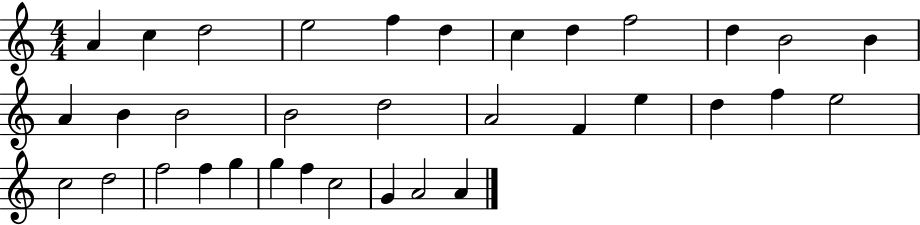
{
  \clef treble
  \numericTimeSignature
  \time 4/4
  \key c \major
  a'4 c''4 d''2 | e''2 f''4 d''4 | c''4 d''4 f''2 | d''4 b'2 b'4 | \break a'4 b'4 b'2 | b'2 d''2 | a'2 f'4 e''4 | d''4 f''4 e''2 | \break c''2 d''2 | f''2 f''4 g''4 | g''4 f''4 c''2 | g'4 a'2 a'4 | \break \bar "|."
}